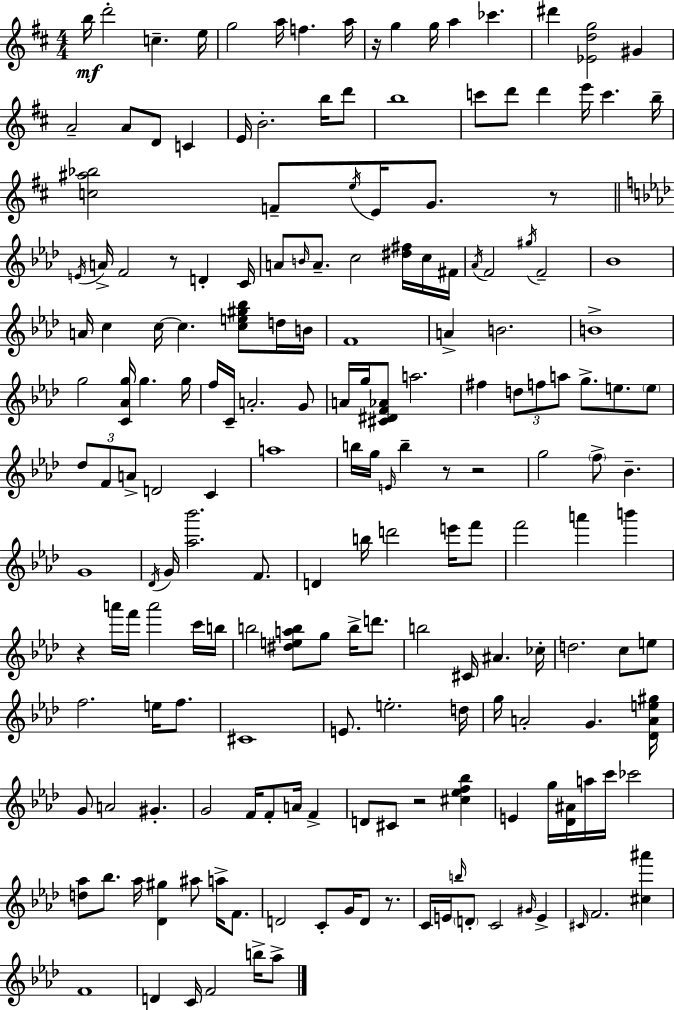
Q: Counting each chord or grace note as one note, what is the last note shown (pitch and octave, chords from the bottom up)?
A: Ab5